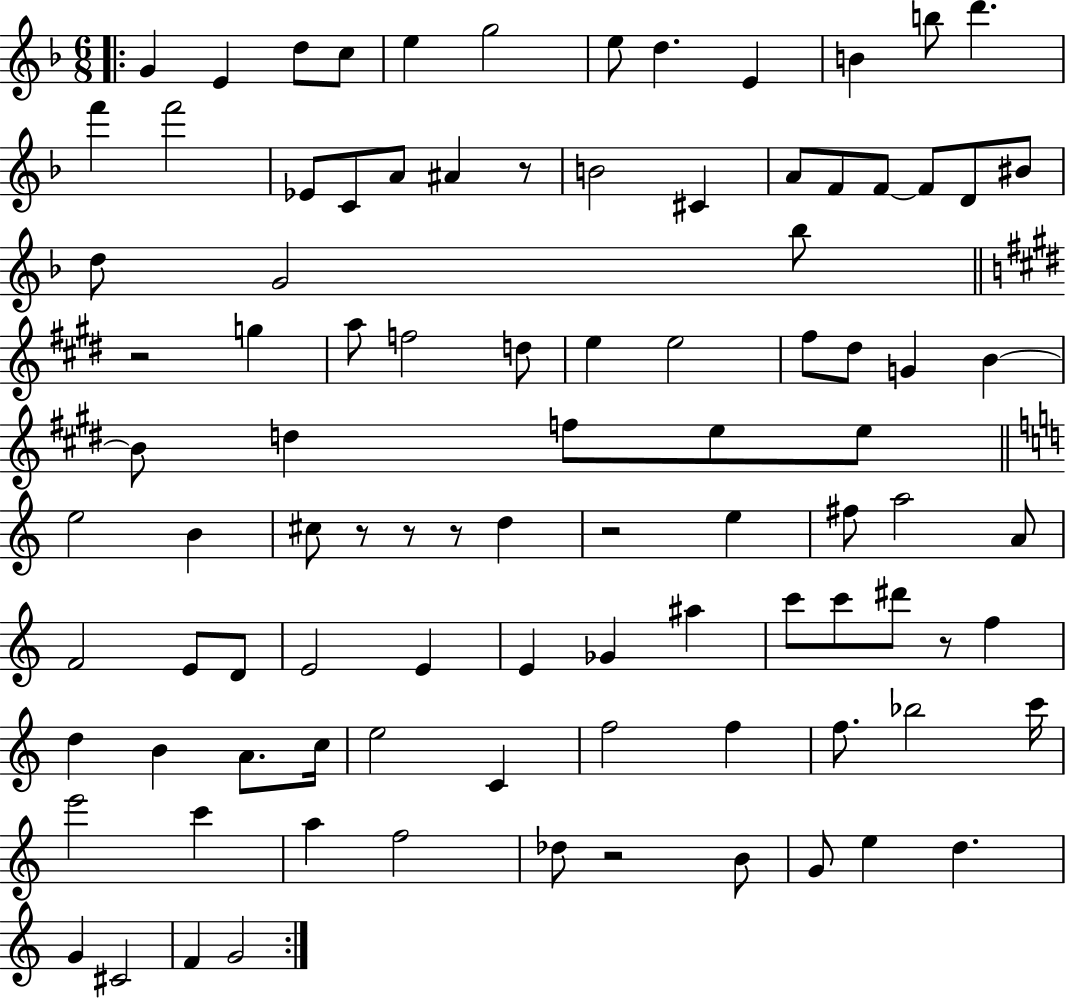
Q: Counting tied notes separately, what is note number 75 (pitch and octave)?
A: C6